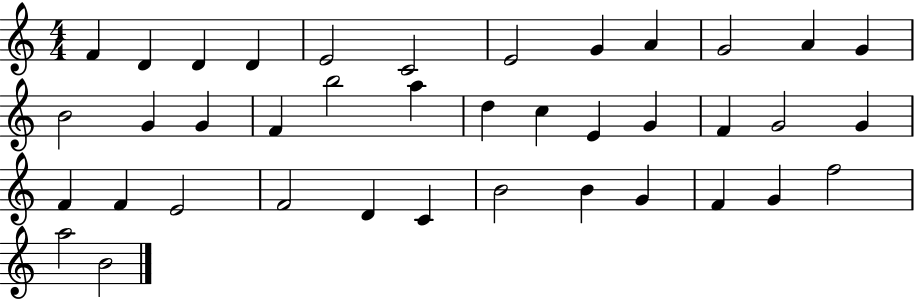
{
  \clef treble
  \numericTimeSignature
  \time 4/4
  \key c \major
  f'4 d'4 d'4 d'4 | e'2 c'2 | e'2 g'4 a'4 | g'2 a'4 g'4 | \break b'2 g'4 g'4 | f'4 b''2 a''4 | d''4 c''4 e'4 g'4 | f'4 g'2 g'4 | \break f'4 f'4 e'2 | f'2 d'4 c'4 | b'2 b'4 g'4 | f'4 g'4 f''2 | \break a''2 b'2 | \bar "|."
}